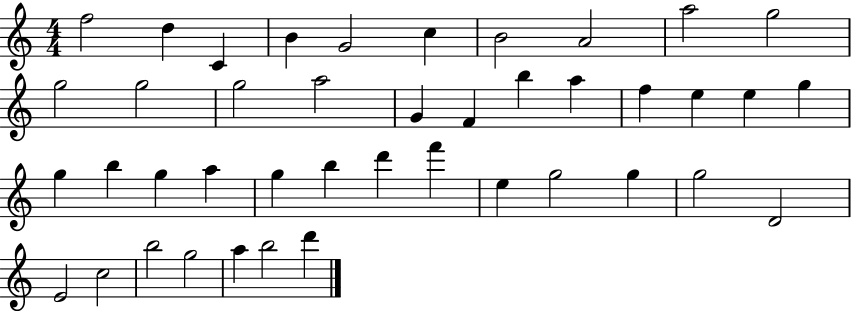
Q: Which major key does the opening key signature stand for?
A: C major